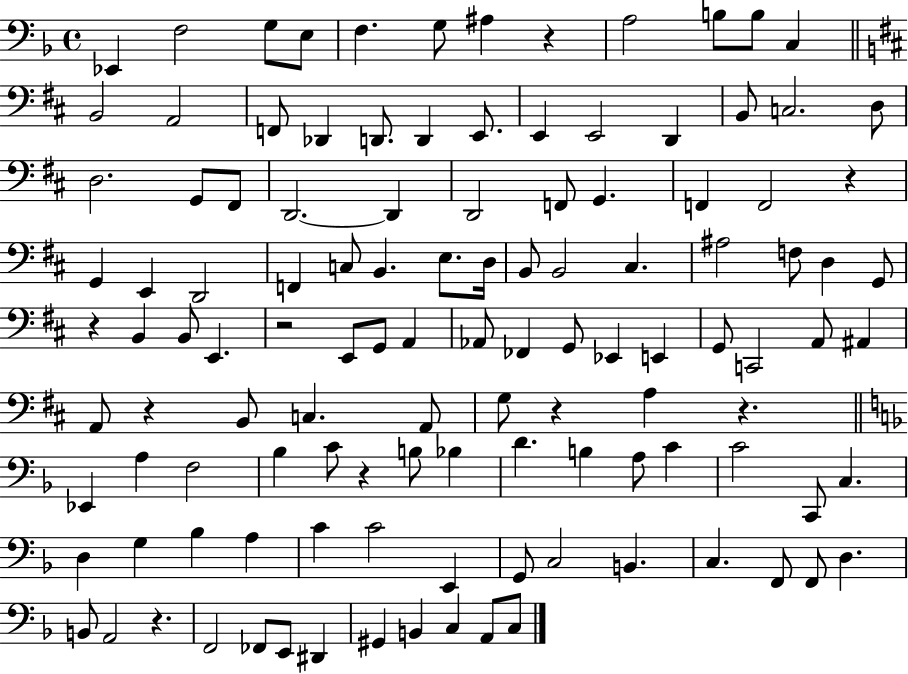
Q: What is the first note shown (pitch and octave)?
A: Eb2